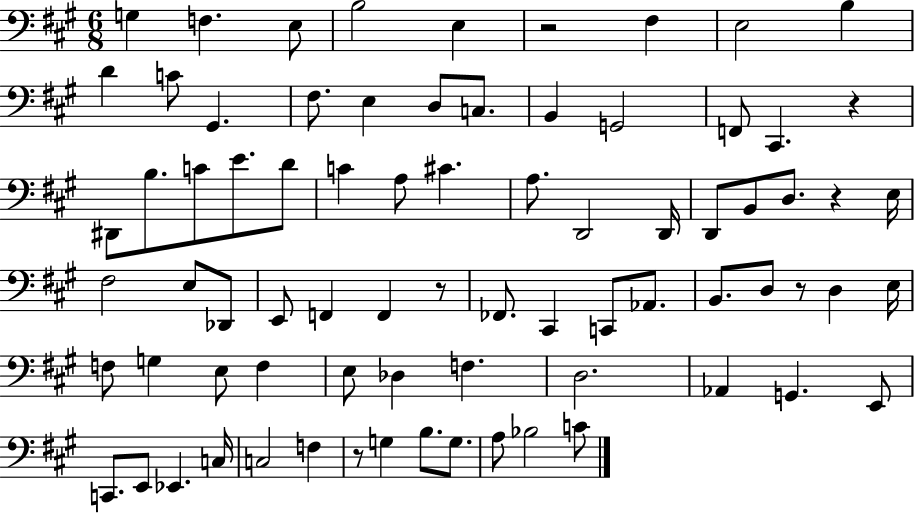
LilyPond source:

{
  \clef bass
  \numericTimeSignature
  \time 6/8
  \key a \major
  g4 f4. e8 | b2 e4 | r2 fis4 | e2 b4 | \break d'4 c'8 gis,4. | fis8. e4 d8 c8. | b,4 g,2 | f,8 cis,4. r4 | \break dis,8 b8. c'8 e'8. d'8 | c'4 a8 cis'4. | a8. d,2 d,16 | d,8 b,8 d8. r4 e16 | \break fis2 e8 des,8 | e,8 f,4 f,4 r8 | fes,8. cis,4 c,8 aes,8. | b,8. d8 r8 d4 e16 | \break f8 g4 e8 f4 | e8 des4 f4. | d2. | aes,4 g,4. e,8 | \break c,8. e,8 ees,4. c16 | c2 f4 | r8 g4 b8. g8. | a8 bes2 c'8 | \break \bar "|."
}